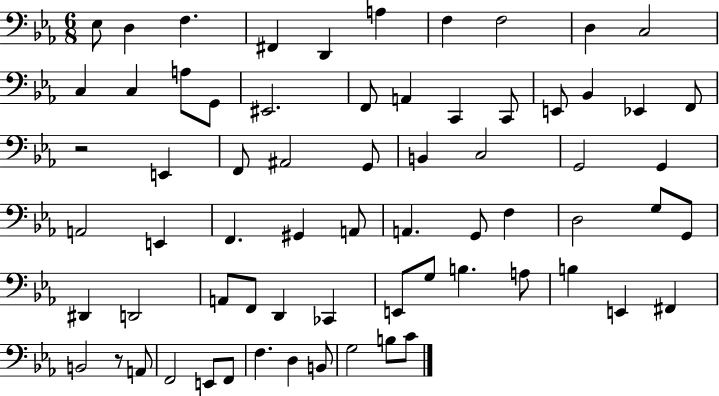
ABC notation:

X:1
T:
M:6/8
L:1/8
K:Eb clef=bass
E, D,2 F,3 | ^F,,2 D,,2 =A,2 | F,2 F,4 | D,2 C,4 |
C,2 C,2 =A, G,, | ^E,,6 | F,, =A,,2 C,,2 C,, | =E,, B,,2 _E,,2 F,, |
z4 =E,,2 | F,, ^A,,4 G,, | =B,,2 C,4 | G,,4 G,,2 |
=A,,4 =E,,2 | F,,3 ^G,,2 =A,, | =A,,3 G,, F,2 | D,4 G, G,, |
^D,,2 =D,,4 | =A,, F,, D,,2 _C,,2 | =E,, G, =B,3 =A, | =B,2 =E,,2 ^F,,2 |
=B,,4 z =A,, | F,,4 =E,, F,, | F,3 D,2 =B,, | G,4 =B, C |]